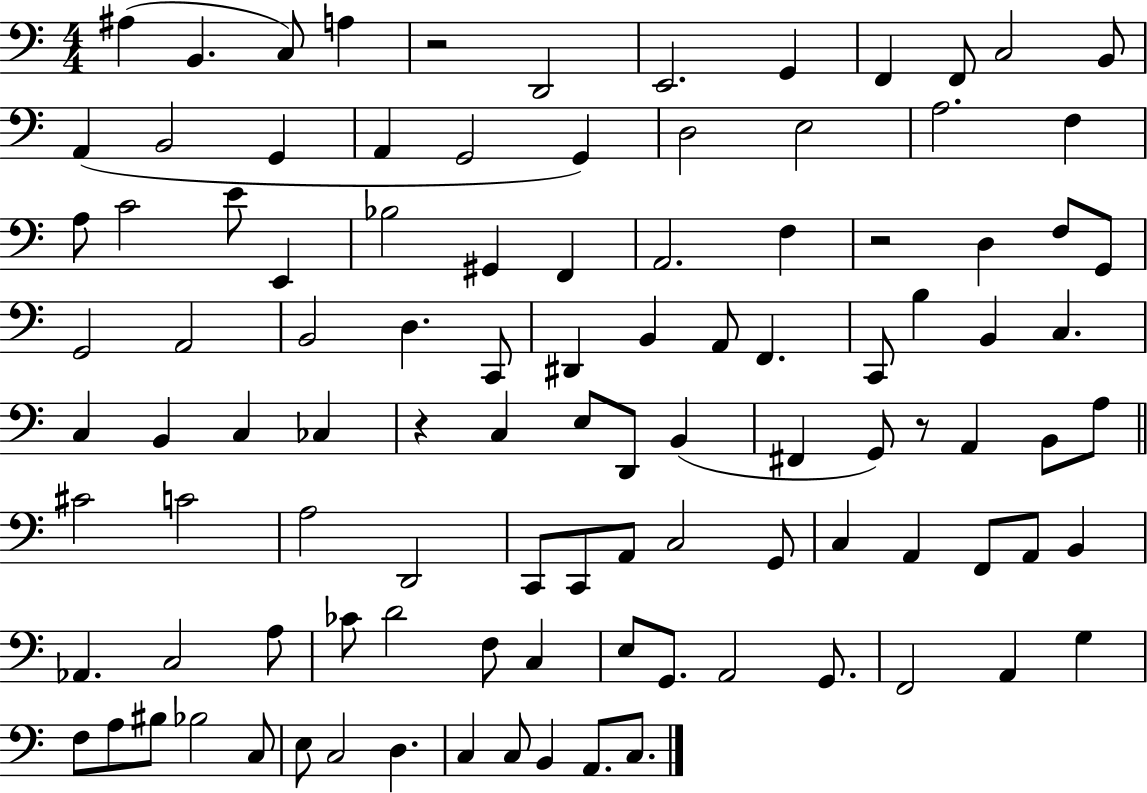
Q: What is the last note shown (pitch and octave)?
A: C3